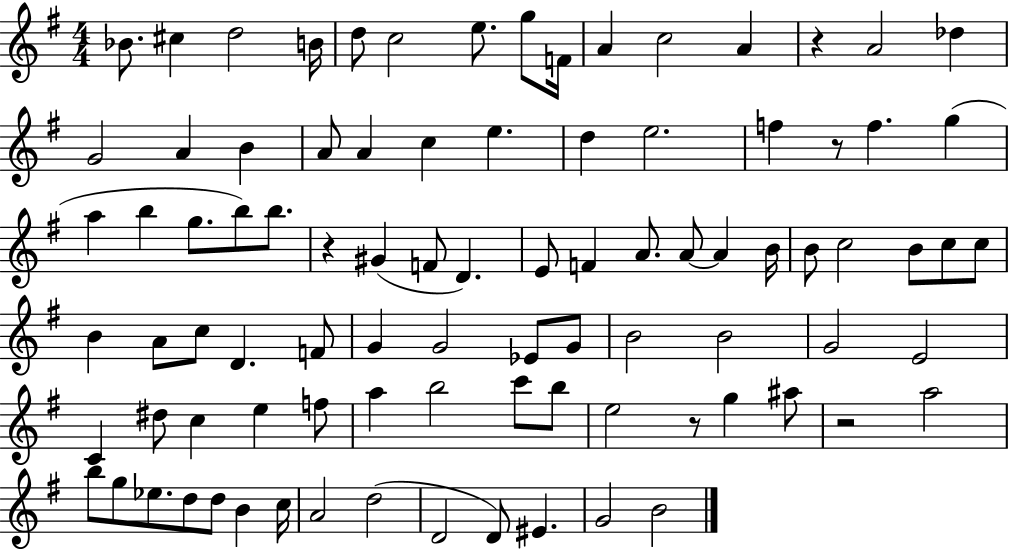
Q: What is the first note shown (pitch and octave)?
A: Bb4